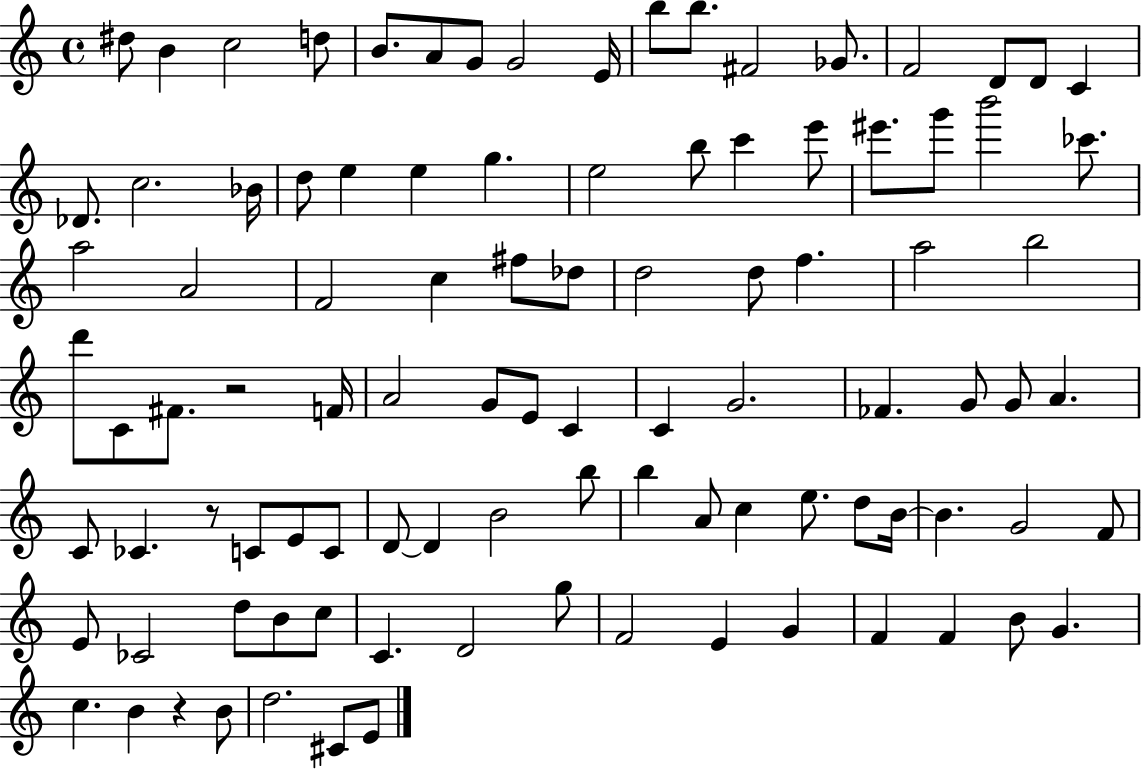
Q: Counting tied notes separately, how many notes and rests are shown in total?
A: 99